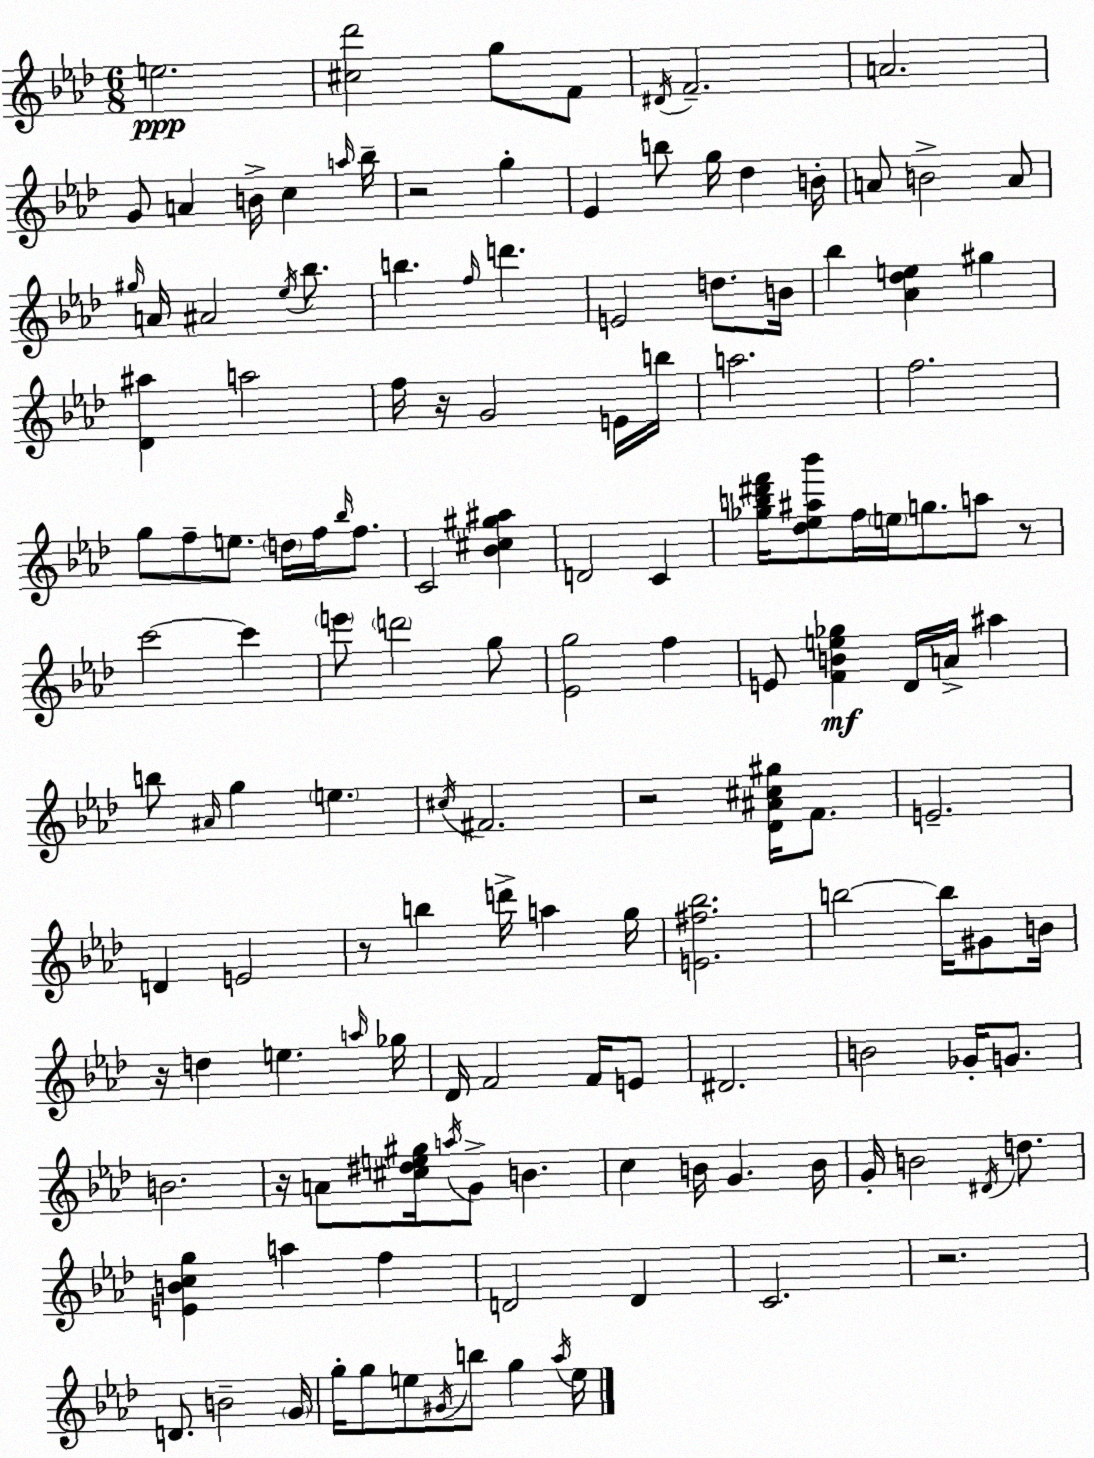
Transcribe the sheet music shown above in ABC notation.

X:1
T:
M:6/8
L:1/8
K:Fm
!ppp!=e6 | [^cd']4 g F | {/^D/2} !tenuto!F6 | =A6 |
G =A2 !accent!=B/2 c2 {=a/2} !tenuto!_b/2 | z4 .g2 | E2 =b g/2 d2 .=B/2 | =A !accent!=B4 =A |
{^g/2} =A/2 ^A4 {/e/2} b3/2 | =b3 {f/2} =d'3 | =E4 =d3/2 =B/2 | b2 [Ad=e]2 ^g2 |
[D^a]2 =a4 | f/2 z/2 G4 =E/2 =b/2 | =a6 | f6 |
g !tenuto!f =e3/2 =d/2 f/2 {b/2} f3/2 | C4 [B^c^g^a]2 | =D4 C2 | [_g=b^d'f']/2 [_de^a_b'] f/2 =e/2 =g3/2 =a z |
c'4- c'2 | =e' =d'4 g | [Eg]4 f2 | =E !mf![F=B=e_g]2 D/2 !accent!=A/2 ^a2 |
=b {^A/2} g2 =e3 | {/^c/2} ^F6 | z4 [D^A^c^g]/2 F3/2 | !tenuto!=E6 |
=D2 =E4 | z =b2 !accent!=d'/2 =a2 g/2 | [=E^fb]6 | =b4- =b/2 ^G =B/2 |
z/2 =d2 =e3 {=a/2} _g/2 | D/2 F4 F/2 =E | ^D6 | =B4 ._G/2 =G3/2 |
=B6 | z/2 =A [^c^d=e^g]/2 {/=a/2} !accent!=G =B3 | c2 =B/2 G3 =B/2 | .G/2 =B4 {/^D/2} =d3/2 |
[=E=Bcg]2 =a2 f2 | =D4 =D2 | C6 | z6 |
=D3/2 !tenuto!=B4 G/2 | .g/2 g =e {/^G/2} =b =g2 {/a/2} =e/2 |]